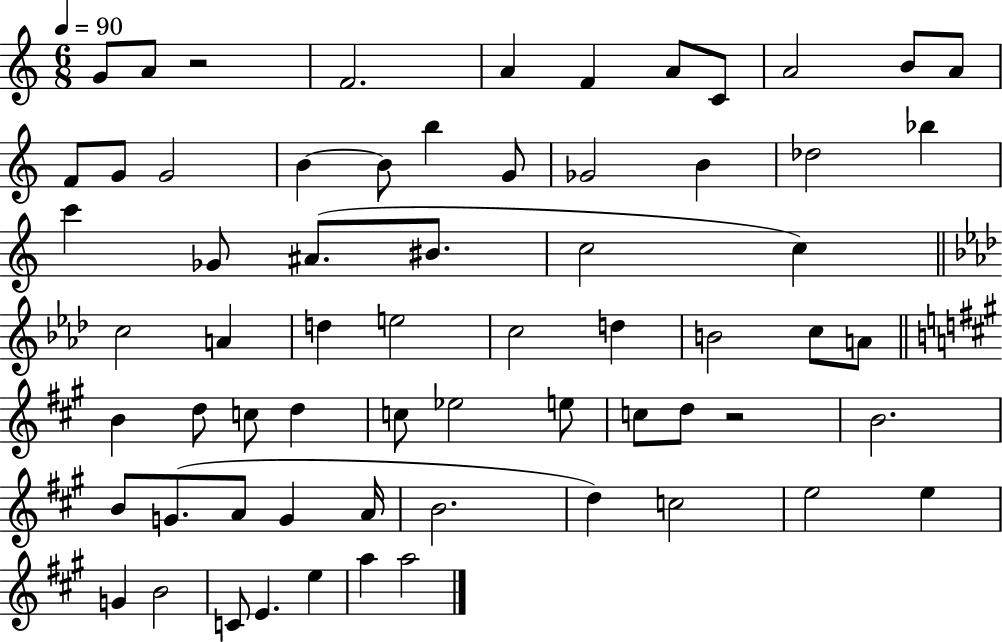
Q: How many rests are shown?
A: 2